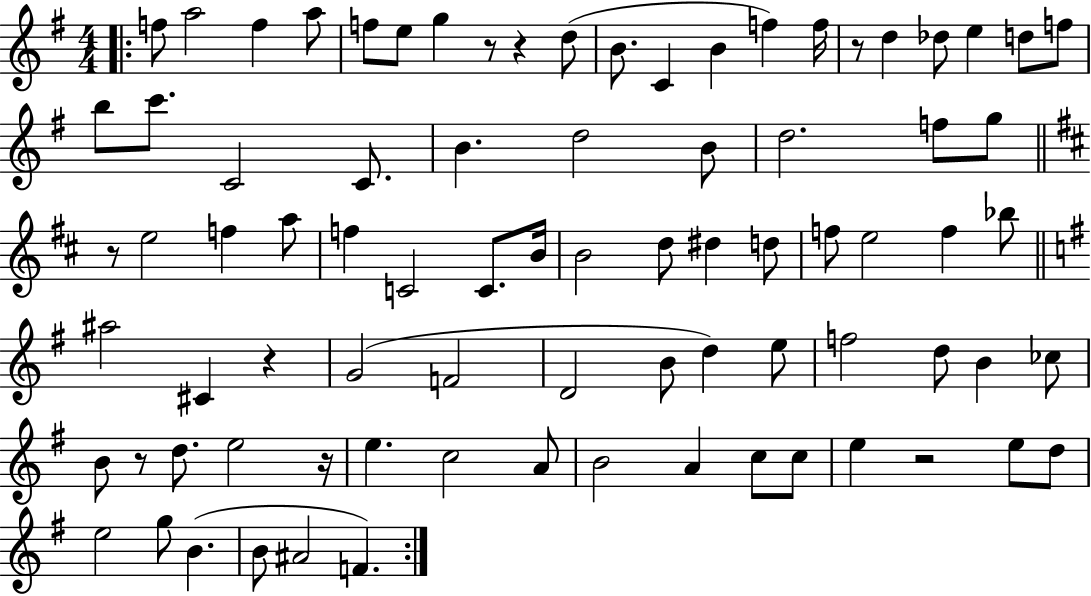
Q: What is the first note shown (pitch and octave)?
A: F5